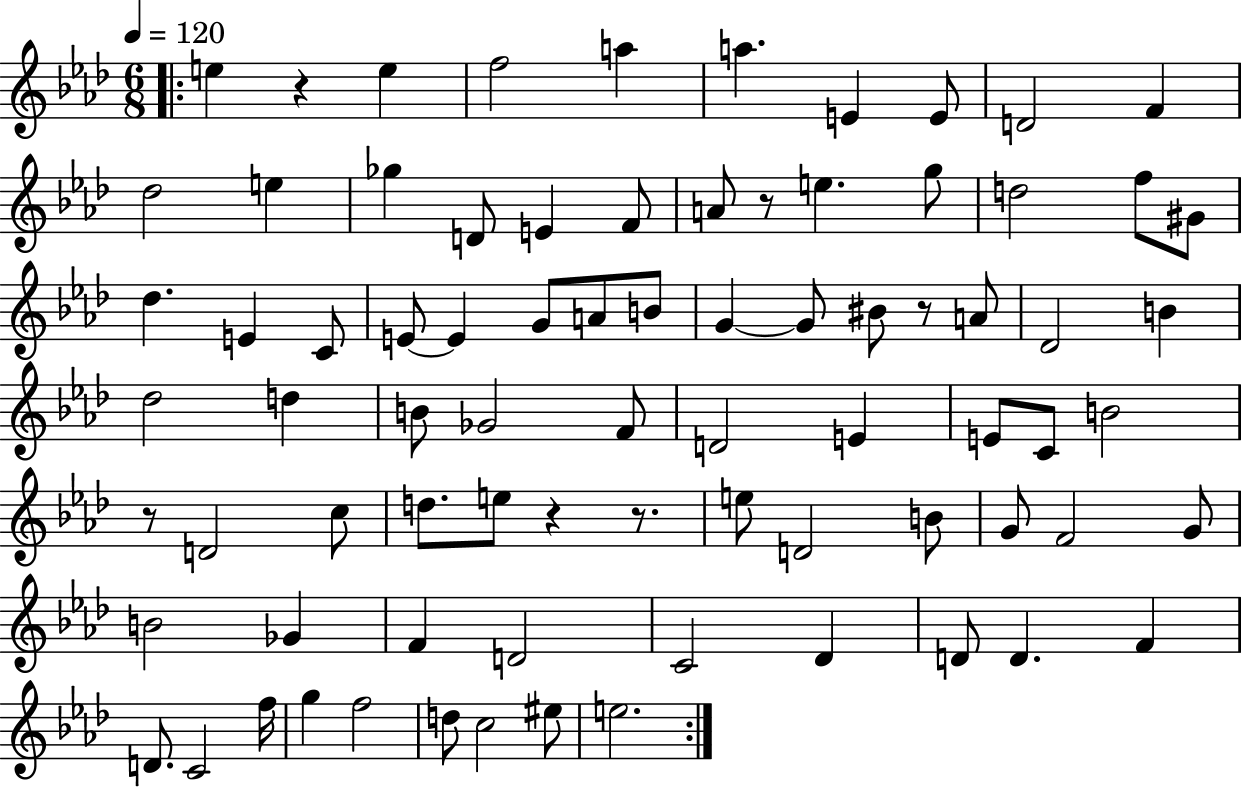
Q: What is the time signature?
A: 6/8